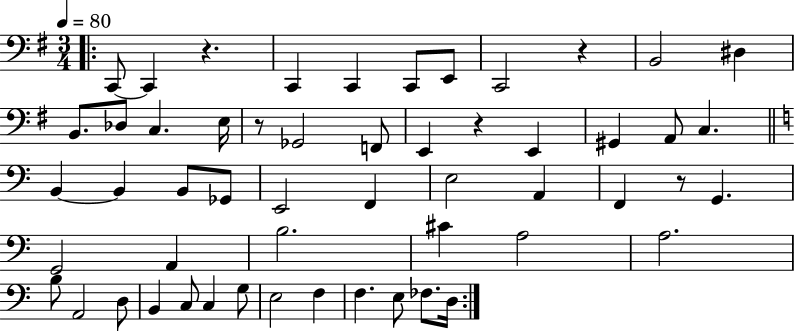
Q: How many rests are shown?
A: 5